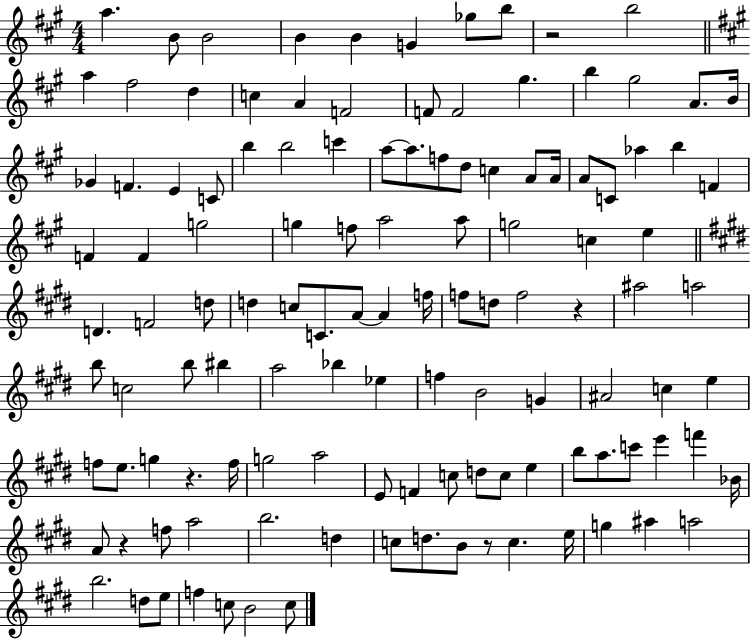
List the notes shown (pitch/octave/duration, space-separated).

A5/q. B4/e B4/h B4/q B4/q G4/q Gb5/e B5/e R/h B5/h A5/q F#5/h D5/q C5/q A4/q F4/h F4/e F4/h G#5/q. B5/q G#5/h A4/e. B4/s Gb4/q F4/q. E4/q C4/e B5/q B5/h C6/q A5/e A5/e. F5/e D5/e C5/q A4/e A4/s A4/e C4/e Ab5/q B5/q F4/q F4/q F4/q G5/h G5/q F5/e A5/h A5/e G5/h C5/q E5/q D4/q. F4/h D5/e D5/q C5/e C4/e. A4/e A4/q F5/s F5/e D5/e F5/h R/q A#5/h A5/h B5/e C5/h B5/e B#5/q A5/h Bb5/q Eb5/q F5/q B4/h G4/q A#4/h C5/q E5/q F5/e E5/e. G5/q R/q. F5/s G5/h A5/h E4/e F4/q C5/e D5/e C5/e E5/q B5/e A5/e. C6/e E6/q F6/q Bb4/s A4/e R/q F5/e A5/h B5/h. D5/q C5/e D5/e. B4/e R/e C5/q. E5/s G5/q A#5/q A5/h B5/h. D5/e E5/e F5/q C5/e B4/h C5/e